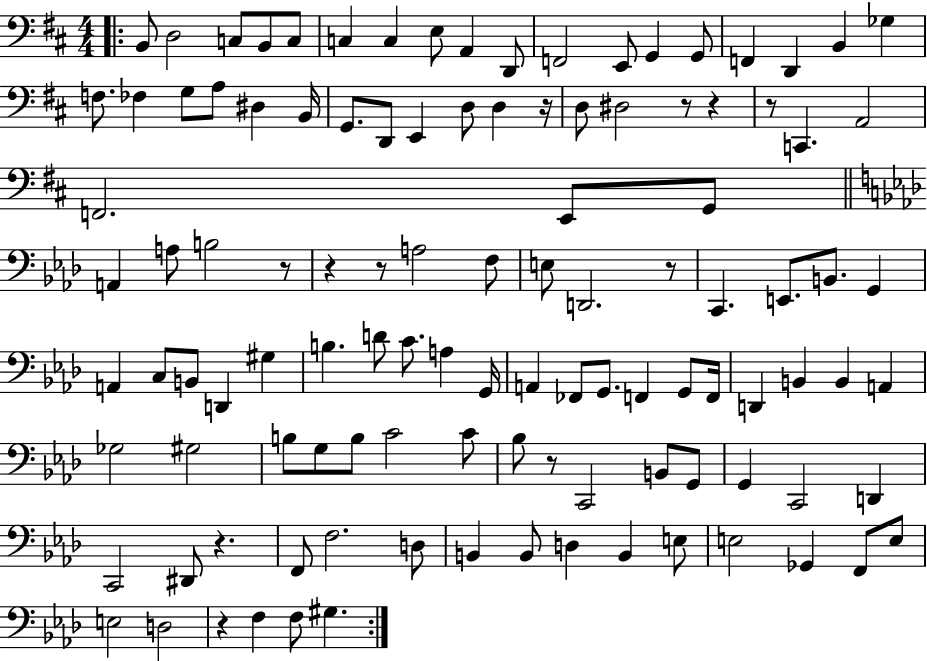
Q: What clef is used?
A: bass